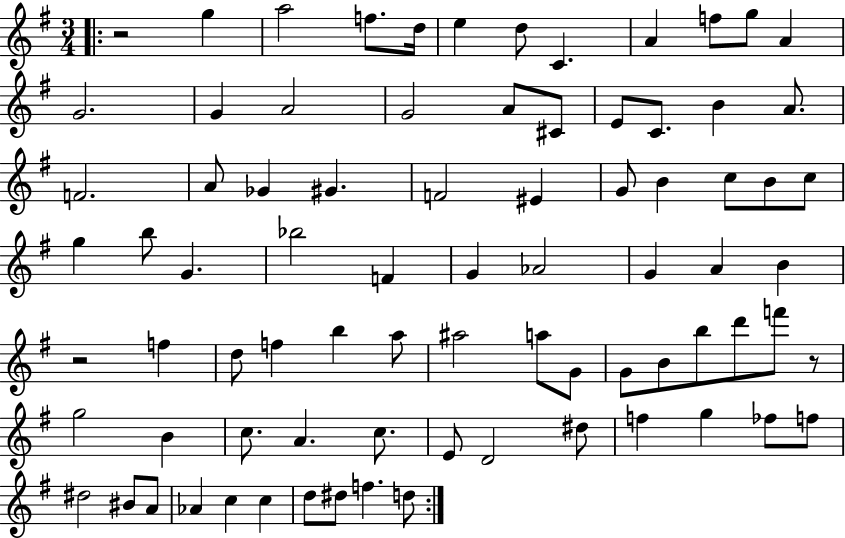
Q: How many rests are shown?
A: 3